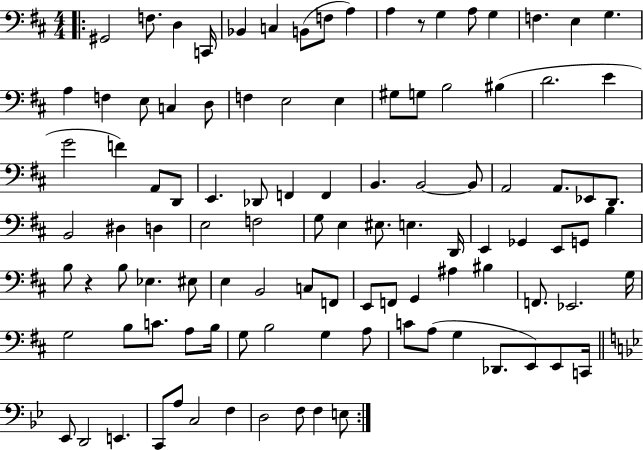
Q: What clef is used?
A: bass